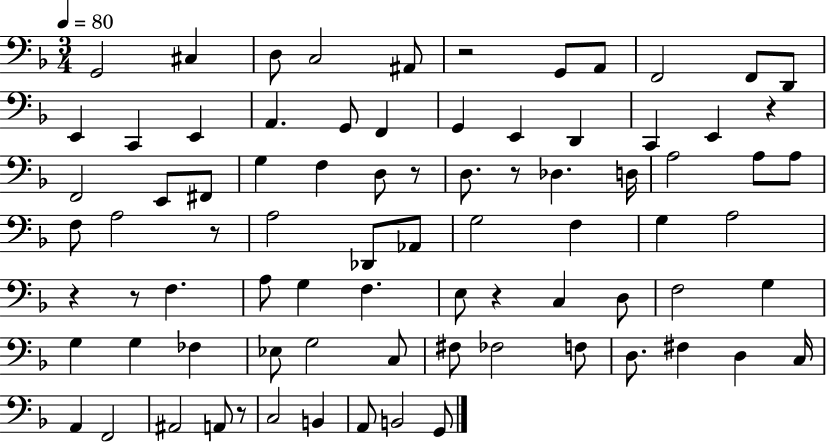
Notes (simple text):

G2/h C#3/q D3/e C3/h A#2/e R/h G2/e A2/e F2/h F2/e D2/e E2/q C2/q E2/q A2/q. G2/e F2/q G2/q E2/q D2/q C2/q E2/q R/q F2/h E2/e F#2/e G3/q F3/q D3/e R/e D3/e. R/e Db3/q. D3/s A3/h A3/e A3/e F3/e A3/h R/e A3/h Db2/e Ab2/e G3/h F3/q G3/q A3/h R/q R/e F3/q. A3/e G3/q F3/q. E3/e R/q C3/q D3/e F3/h G3/q G3/q G3/q Fb3/q Eb3/e G3/h C3/e F#3/e Fb3/h F3/e D3/e. F#3/q D3/q C3/s A2/q F2/h A#2/h A2/e R/e C3/h B2/q A2/e B2/h G2/e